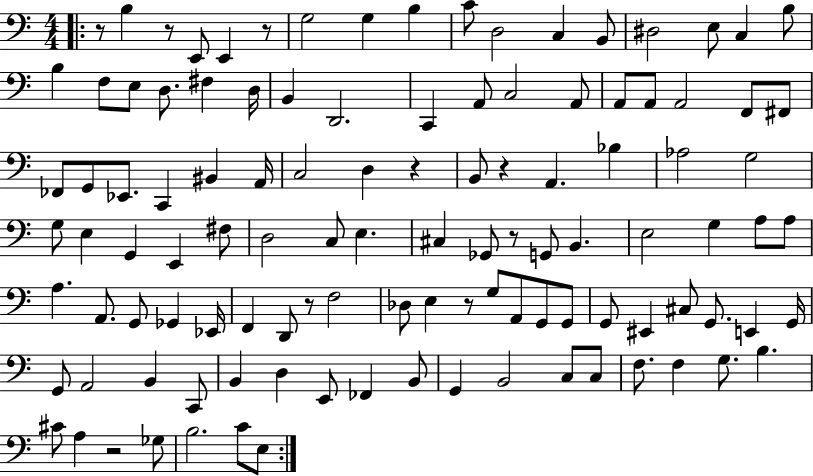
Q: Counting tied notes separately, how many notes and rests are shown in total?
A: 112